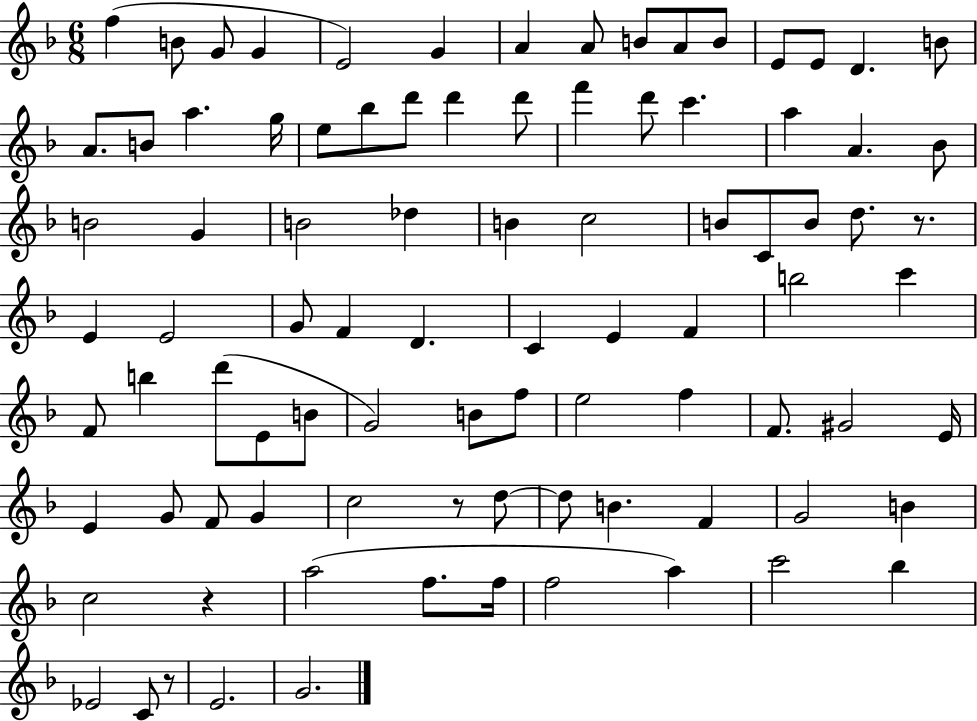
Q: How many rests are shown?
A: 4